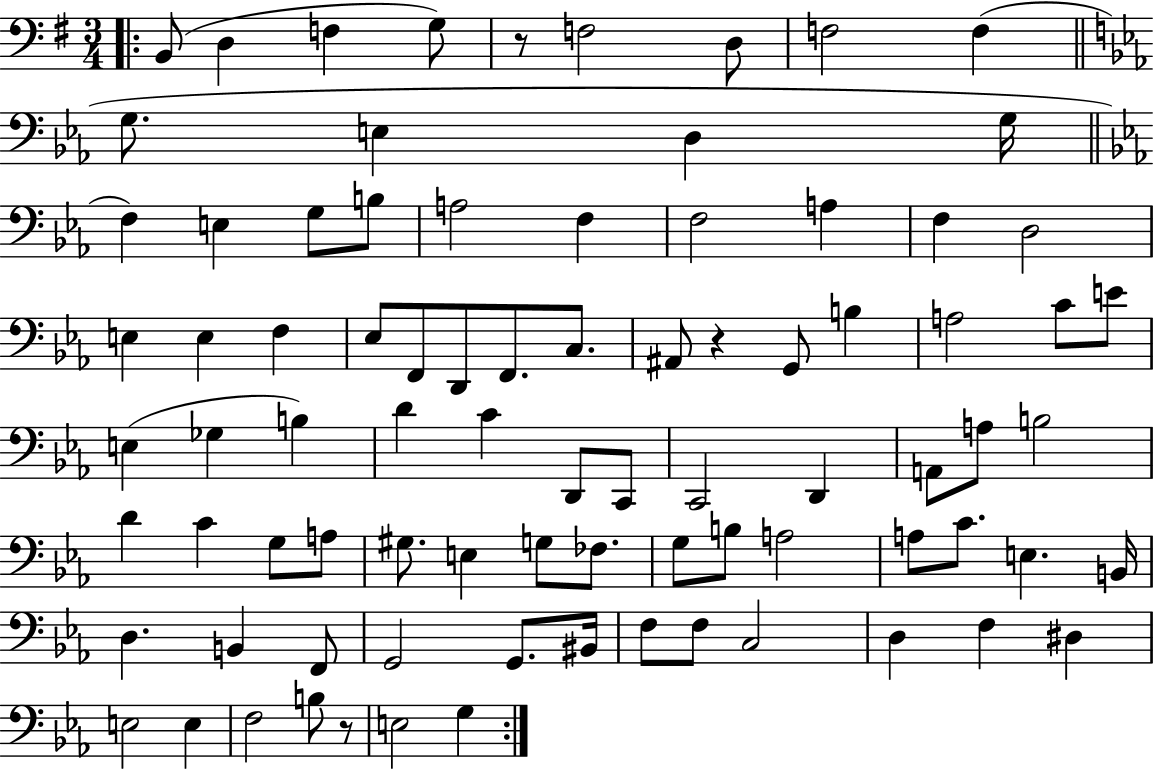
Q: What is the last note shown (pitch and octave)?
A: G3